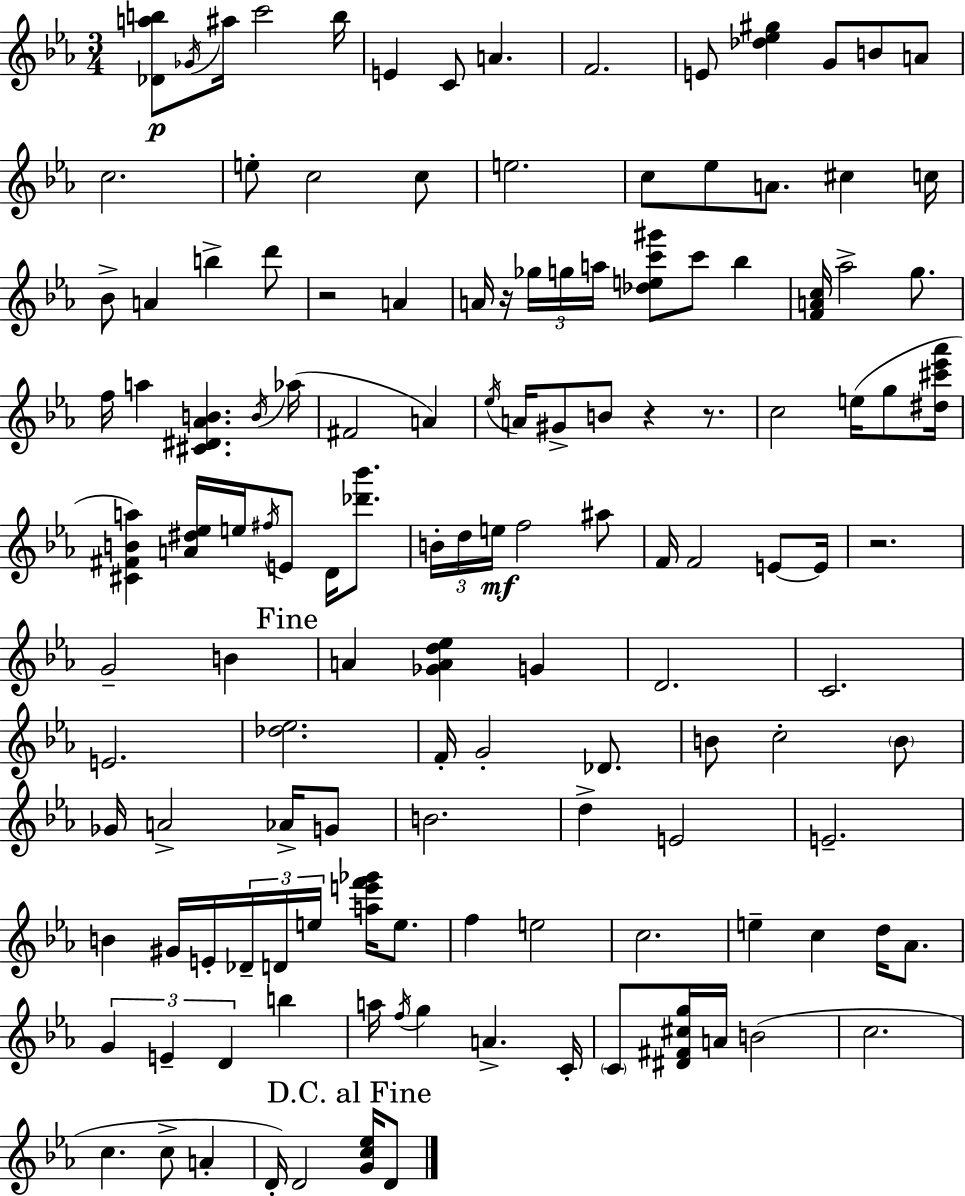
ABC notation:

X:1
T:
M:3/4
L:1/8
K:Eb
!p![_D=a=b] {/_G/2} ^a/2 c'4 =b/2 | =E2 C =A3 | F6 | =E [_d_e^g]2 =G =B =A |
c6 | .=e c4 c | =e6 | c e =A3/2 ^c2 =c/2 |
!accent!B =A2 !accent!=b2 d' | z4 =A2 | =A/2 z/2 (3_g/2 =g/2 =a/2 [_d=ec'^g'] c' b2 | [F=Ac]/2 !accent!_a4 g3/2 |
f/2 =a2 [^C^D_A=B]3 {/=B/2} (_a/2 | ^F4 =A2) | {/e/2} =A/2 !accent!^G =B z2 z3/2 | c4 (=e/2 g [^d^c'_e'a']/2 |
[^C^F=B=a]2) [=A^de]/2 =e/2 {/^f/2} =E =D/2 [_d'_b']3/2 | (3.=B/2 d/2 !mf!=e/2 f4 ^a | F/2 F4 =E- =E/2 | z6 |
!tenuto!G4 =B2 "^Fine"| =A2 [_G=Ade]2 =G2 | D6 | C6 |
=E6 | [_de]6 | .F/2 .G4 _D3/2 | =B .c4 =B |
_G/2 !accent!=A4 !accent!_A/2 =G | =B6 | !accent!d2 =E4 | !tenuto!=E6 |
=B2 ^G/2 .=E/2 (3!tenuto!_D/2 =D/2 =e/2 [=a=e'f'_g']/2 =e3/2 | f2 =e4 | c6 | !tenuto!=e2 c2 d/2 A3/2 |
(3G2 !tenuto!=E2 D2 =b2 | =a/2 {/f/2} g2 !accent!=A3 .C/2 | C [^D^F^cg]/2 =A/2 (=B4 | c6 |
c3 !accent!c .=A2 | .D/2) D4 [Gce]/2 D "^D.C. al Fine"|]